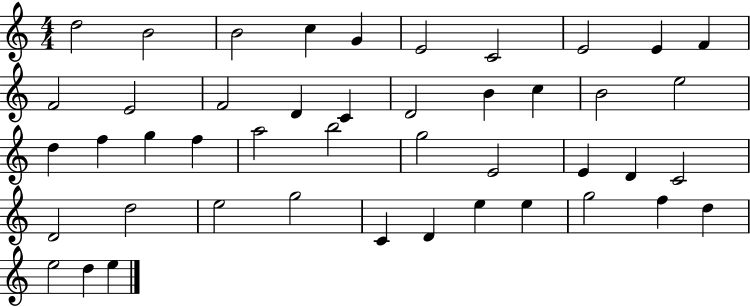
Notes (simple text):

D5/h B4/h B4/h C5/q G4/q E4/h C4/h E4/h E4/q F4/q F4/h E4/h F4/h D4/q C4/q D4/h B4/q C5/q B4/h E5/h D5/q F5/q G5/q F5/q A5/h B5/h G5/h E4/h E4/q D4/q C4/h D4/h D5/h E5/h G5/h C4/q D4/q E5/q E5/q G5/h F5/q D5/q E5/h D5/q E5/q